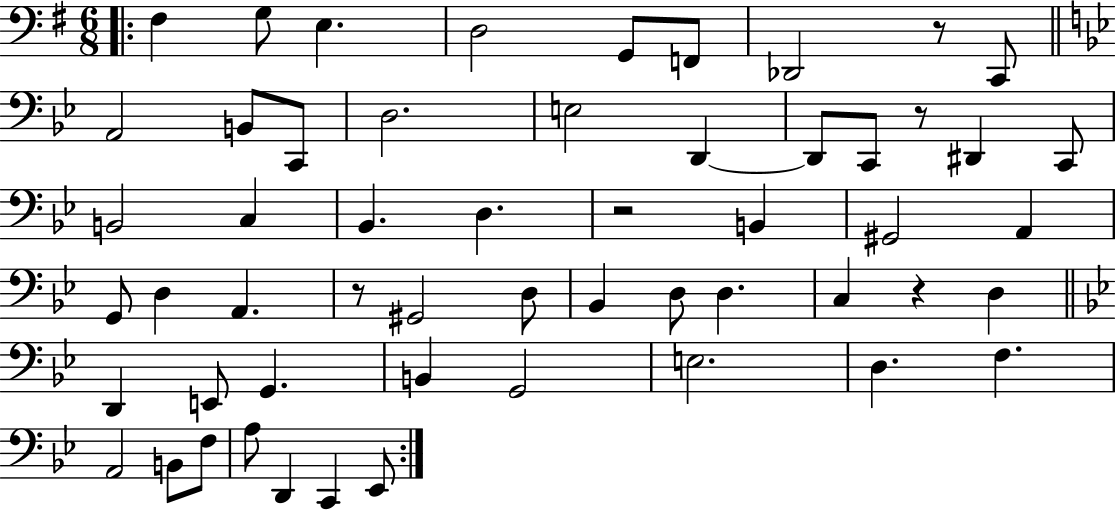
F#3/q G3/e E3/q. D3/h G2/e F2/e Db2/h R/e C2/e A2/h B2/e C2/e D3/h. E3/h D2/q D2/e C2/e R/e D#2/q C2/e B2/h C3/q Bb2/q. D3/q. R/h B2/q G#2/h A2/q G2/e D3/q A2/q. R/e G#2/h D3/e Bb2/q D3/e D3/q. C3/q R/q D3/q D2/q E2/e G2/q. B2/q G2/h E3/h. D3/q. F3/q. A2/h B2/e F3/e A3/e D2/q C2/q Eb2/e